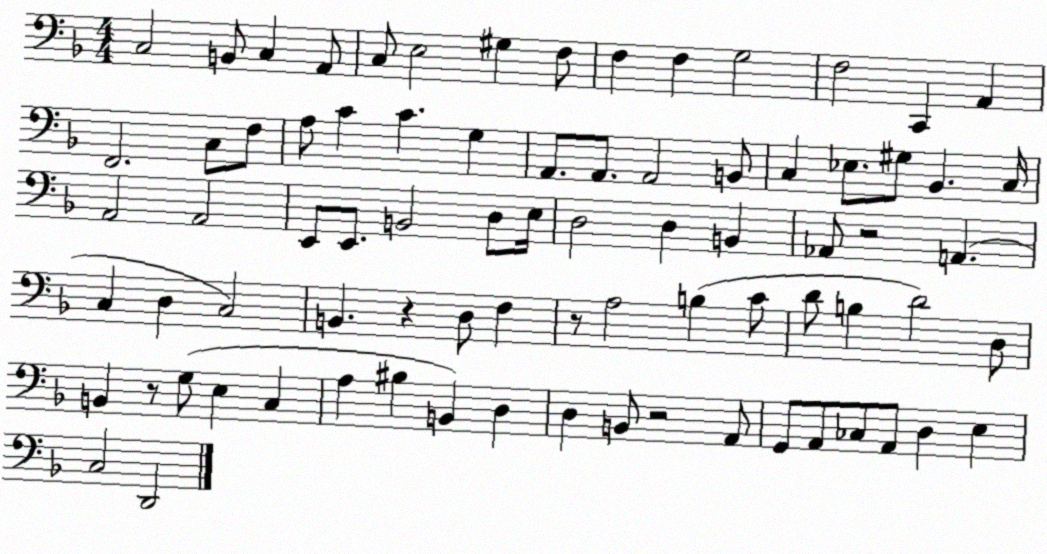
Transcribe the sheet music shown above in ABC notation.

X:1
T:
M:4/4
L:1/8
K:F clef=bass
C,4 =B,, C,2 A,, | C, E,4 ^G,2 F, | F,2 F,2 G,4 | F,4 C,,2 A,,2 |
F,,6 C, F, | A, C2 C3 G,2 | A,,3/2 A,,3/2 A,,4 =B,, | C,2 _E,3/2 ^G, B,,3 C,/2 |
A,,4 A,,4 | E,, E,,3/2 =B,,4 D, E,/2 | D,4 D,2 =B,,2 | _A,, z4 (=A,,3 |
C,2 D,2 C,4) | =B,,3 z2 D, F,2 | z A,4 (=B,2 C | D =B,2 D4) D, |
=B,,2 z (G, E,2 C,2 | A,2 ^B,2 =B,,2) D,2 | D,2 =B,, z4 A,, | G,, A,, _C, A,, D,2 E,2 |
C,4 D,,4 |]